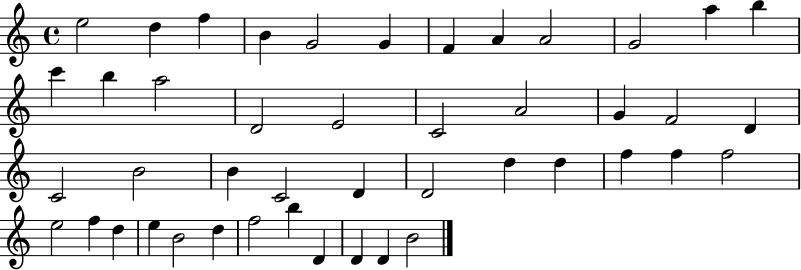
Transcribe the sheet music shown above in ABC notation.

X:1
T:
M:C
L:1/8
K:C
e4 d2 f2 | B2 G4 G2 | F2 A2 A4 | G4 a2 b2 |
c'2 b2 a4 | D4 E4 | C4 A4 | G2 F4 D2 |
C4 B4 | B2 C4 D2 | D4 d2 d2 | f2 f2 f4 |
e4 f2 d2 | e2 B4 d2 | f4 b2 D2 | D2 D2 B4 |]